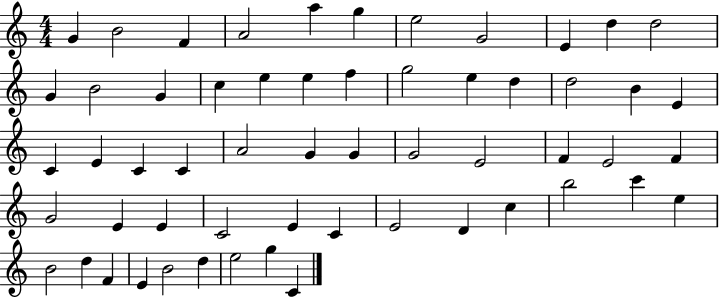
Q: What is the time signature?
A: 4/4